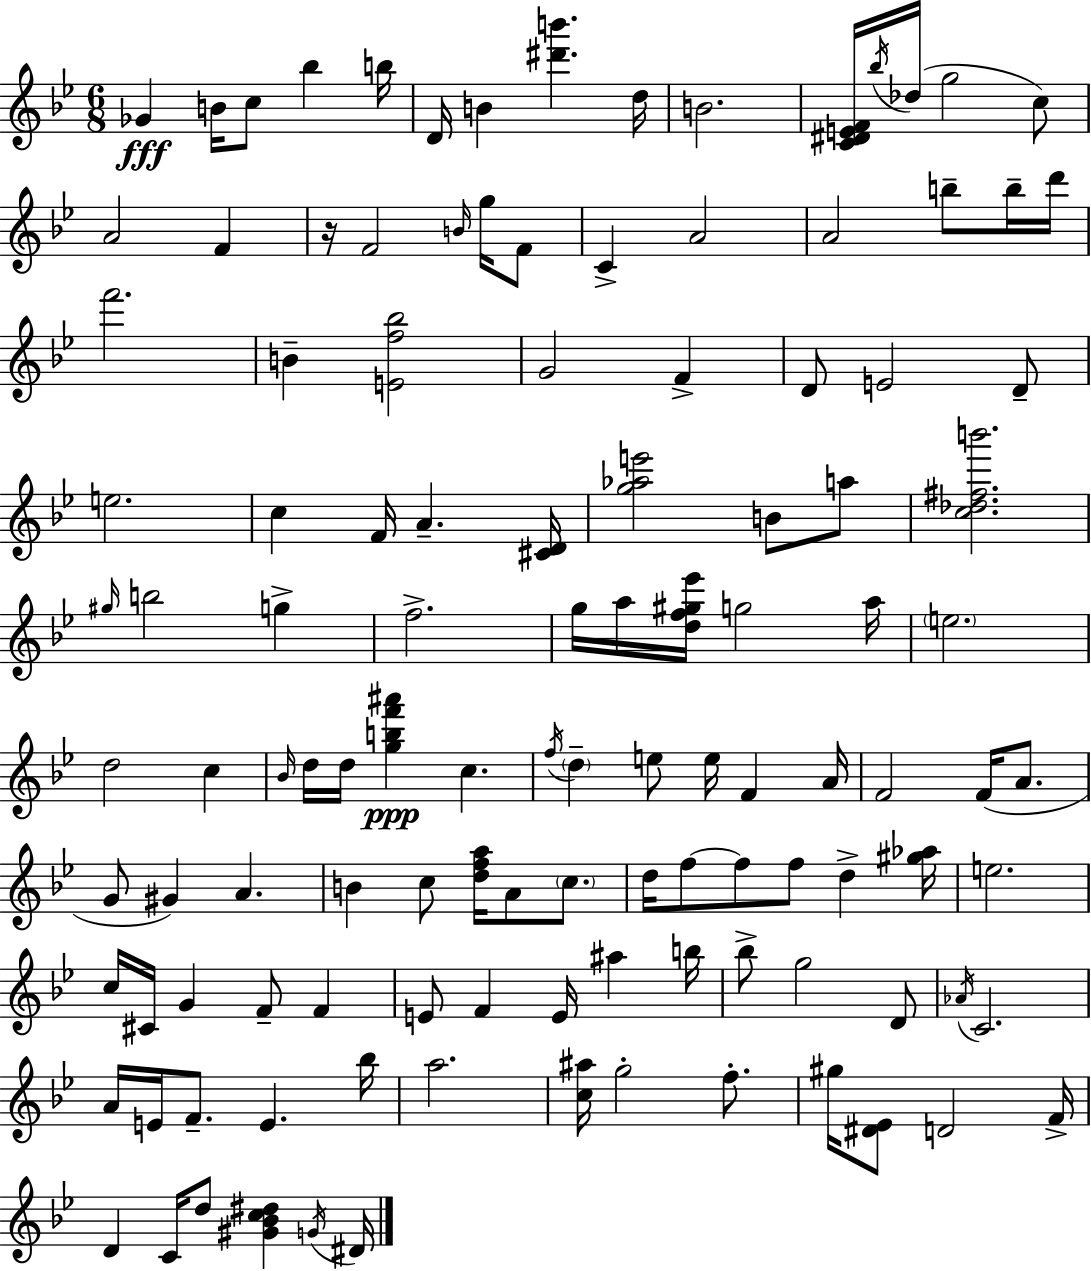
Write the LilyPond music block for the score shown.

{
  \clef treble
  \numericTimeSignature
  \time 6/8
  \key bes \major
  ges'4\fff b'16 c''8 bes''4 b''16 | d'16 b'4 <dis''' b'''>4. d''16 | b'2. | <c' dis' e' f'>16 \acciaccatura { bes''16 } des''16( g''2 c''8) | \break a'2 f'4 | r16 f'2 \grace { b'16 } g''16 f'8 | c'4-> a'2 | a'2 b''8-- b''16-- d'''16 | \break f'''2. | b'4-- <e' f'' bes''>2 | g'2 f'4-> | d'8 e'2 d'8-- | \break e''2. | c''4 f'16 a'4.-- <cis' d'>16 | <g'' aes'' e'''>2 b'8 a''8 | <c'' des'' fis'' b'''>2. | \break \grace { gis''16 } b''2 g''4-> | f''2.-> | g''16 a''16 <d'' f'' gis'' ees'''>16 g''2 a''16 | \parenthesize e''2. | \break d''2 c''4 | \grace { bes'16 } d''16 d''16 <g'' b'' f''' ais'''>4\ppp c''4. | \acciaccatura { f''16 } \parenthesize d''4-- e''8 e''16 f'4 a'16 | f'2 f'16( a'8. | \break g'8 gis'4) a'4. | b'4 c''8 <d'' f'' a''>16 a'8 \parenthesize c''8. | d''16 f''8~ f''8 f''8 d''4-> <gis'' aes''>16 | e''2. | \break c''16 cis'16 g'4 f'8-- f'4 | e'8 f'4 e'16 ais''4 b''16 | bes''8-> g''2 d'8 | \acciaccatura { aes'16 } c'2. | \break a'16 e'16 f'8.-- e'4. bes''16 | a''2. | <c'' ais''>16 g''2-. f''8.-. | gis''16 <dis' ees'>8 d'2 f'16-> | \break d'4 c'16 d''8 <gis' bes' c'' dis''>4 \acciaccatura { g'16 } dis'16 | \bar "|."
}